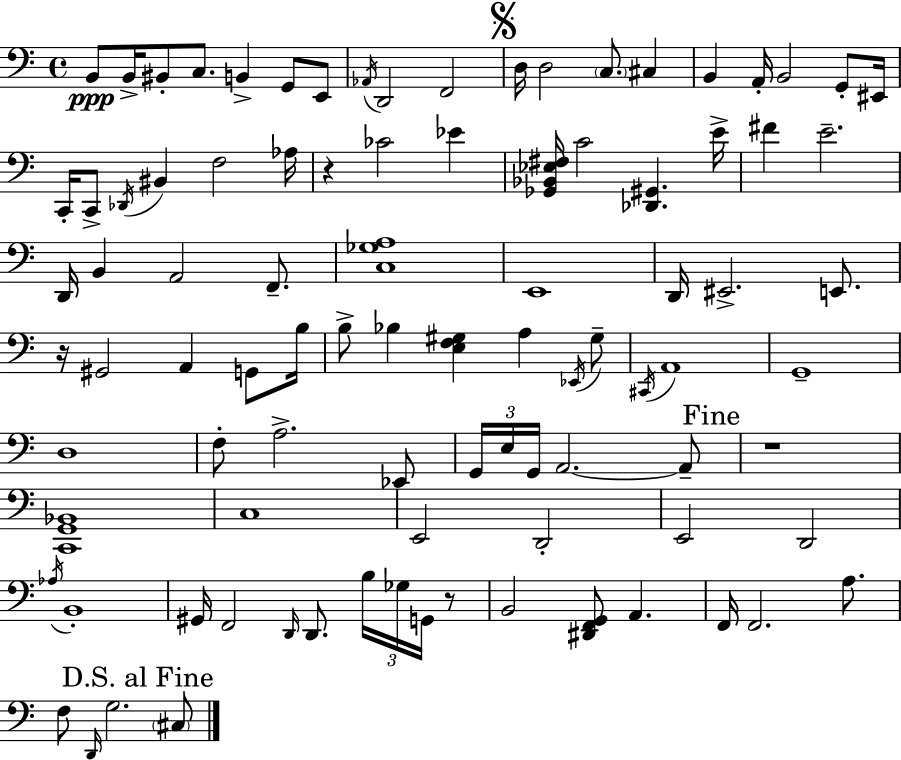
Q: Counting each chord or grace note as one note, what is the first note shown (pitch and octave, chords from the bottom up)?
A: B2